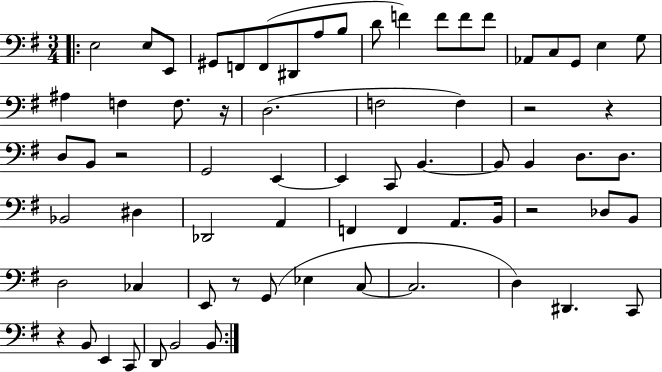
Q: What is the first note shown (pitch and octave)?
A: E3